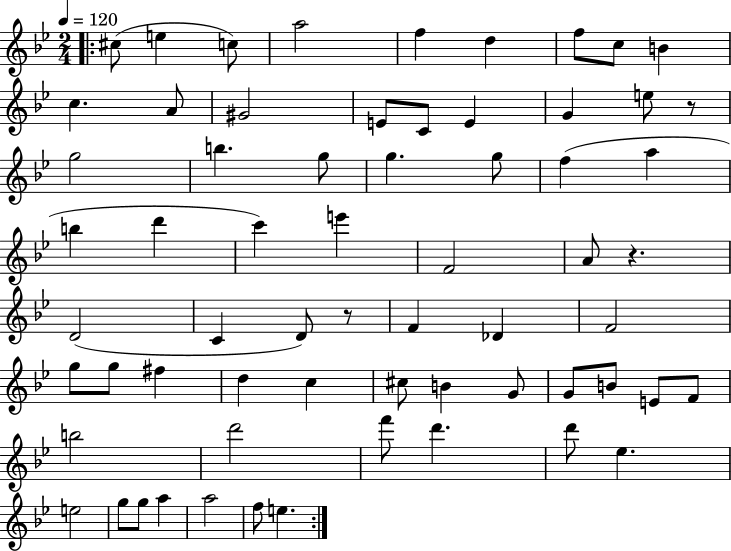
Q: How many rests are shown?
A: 3